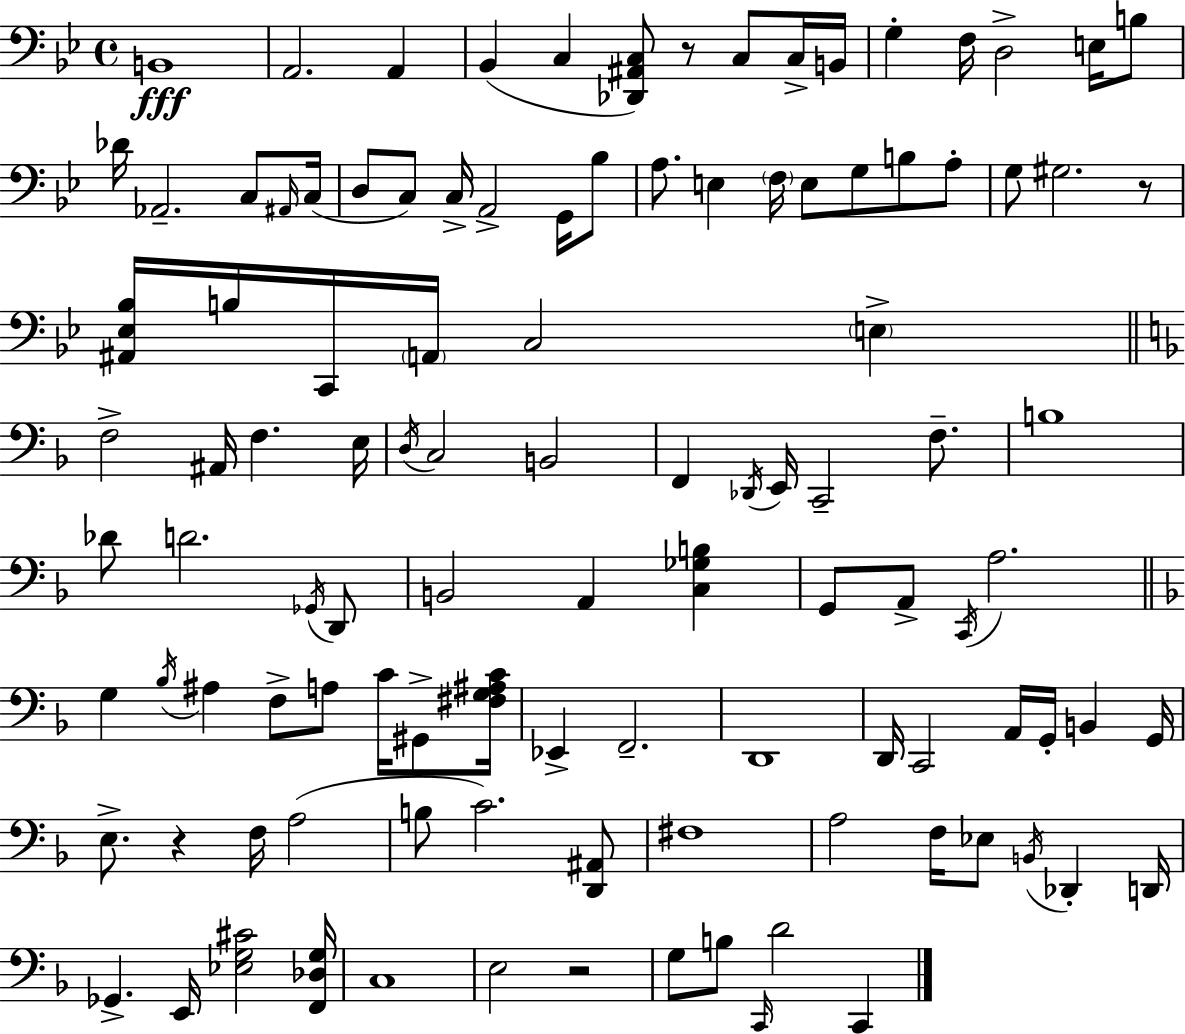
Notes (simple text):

B2/w A2/h. A2/q Bb2/q C3/q [Db2,A#2,C3]/e R/e C3/e C3/s B2/s G3/q F3/s D3/h E3/s B3/e Db4/s Ab2/h. C3/e {A#2/s} C3/s D3/e C3/e C3/s A2/h G2/s Bb3/e A3/e. E3/q F3/s E3/e G3/e B3/e A3/e G3/e G#3/h. R/e [A#2,Eb3,Bb3]/s B3/s C2/s A2/s C3/h E3/q F3/h A#2/s F3/q. E3/s {D3/s} C3/h B2/h F2/q {Db2/s} E2/s C2/h F3/e. B3/w Db4/e D4/h. {Gb2/s} D2/e B2/h A2/q [C3,Gb3,B3]/q G2/e A2/e {C2/s} A3/h. G3/q {Bb3/s} A#3/q F3/e A3/e C4/s G#2/e [F#3,G3,A#3,C4]/s Eb2/q F2/h. D2/w D2/s C2/h A2/s G2/s B2/q G2/s E3/e. R/q F3/s A3/h B3/e C4/h. [D2,A#2]/e F#3/w A3/h F3/s Eb3/e {B2/s} Db2/q D2/s Gb2/q. E2/s [Eb3,G3,C#4]/h [F2,Db3,G3]/s C3/w E3/h R/h G3/e B3/e {C2/s} D4/h C2/q